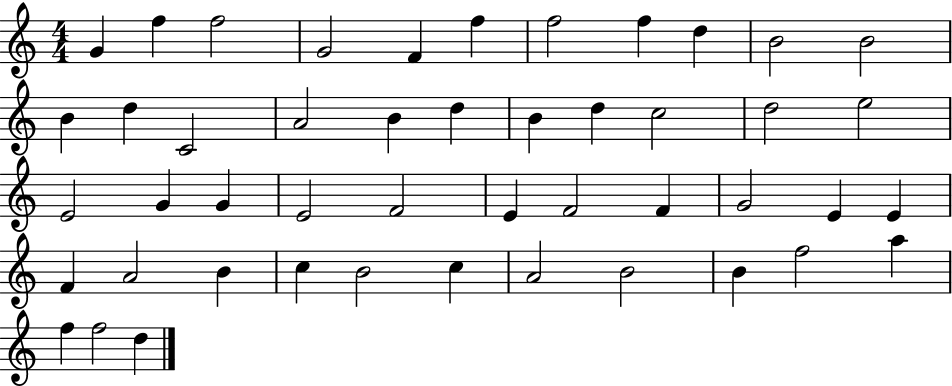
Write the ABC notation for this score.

X:1
T:
M:4/4
L:1/8
K:C
G2 f2 f4 | G4 F2 f2 | f4 f2 d2 | B4 B4 |
B2 d2 C4 | A4 B2 d2 | B2 d2 c4 | d4 e4 |
E4 G2 G2 | E4 F4 | E2 F4 F2 | G4 E2 E2 |
F2 A4 B2 | c2 B4 c2 | A4 B4 | B2 f4 a2 |
f2 f4 d2 |]